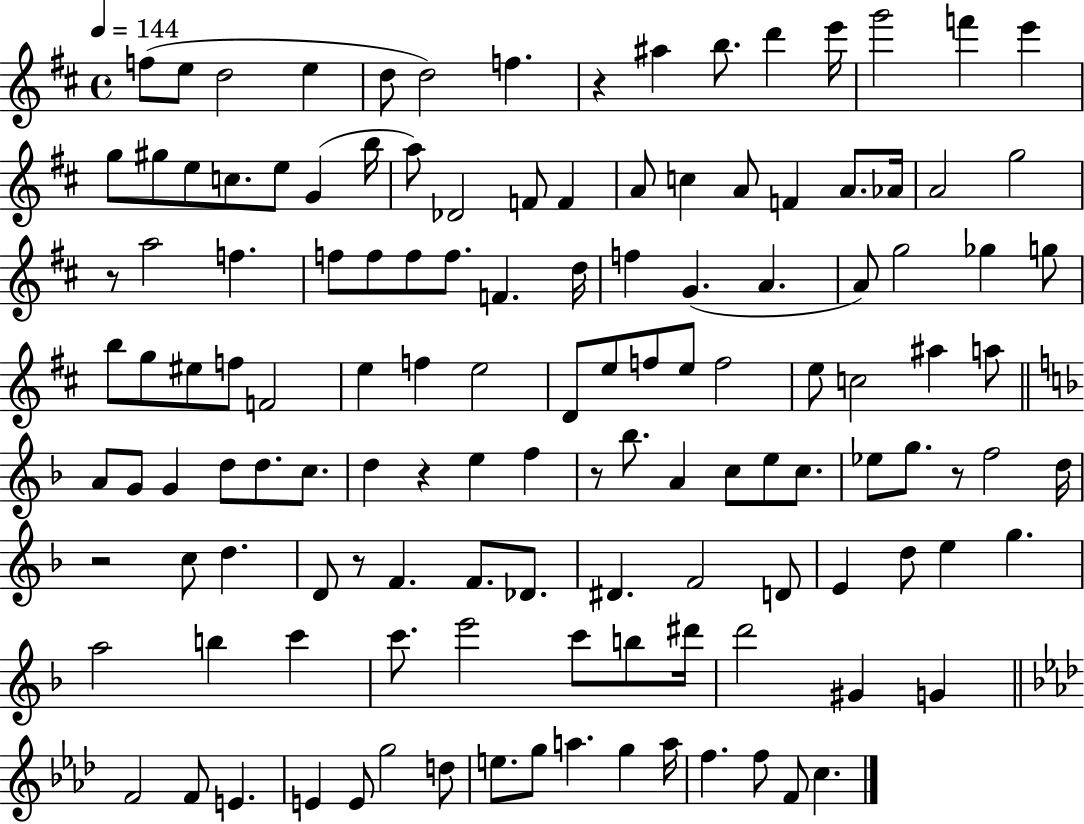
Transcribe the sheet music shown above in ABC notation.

X:1
T:
M:C
L:1/8
Q:1/4=144
K:D
(=f e d4 e2 | d d4) =f3 | z2 ^a2 b3/2 d'2 e'/2 | g'4 =f'2 e'2 |
g ^g e =c3/2 e (=G2 b/2 | a) _D4 =F =F2 | A =c2 A =F2 A3/2 _A/2 | A4 g4 |
z a4 =f3 | =f =f =f =f3/2 =F3 d/2 | =f2 (G3 A3 | A) g4 _g2 =g |
b g ^e =f =F4 | e2 =f2 e4 | D e =f e =f4 | e =c4 ^a2 =a ||
K:Dm
A G G2 d d3/2 c3/2 | d2 z2 e2 f2 | z b3/2 A2 c e c3/2 | _e g3/2 z f4 d/2 |
z4 c d3 | D z F3 F3/2 _D3/2 | ^D3 F4 =D | E2 d e2 g3 |
a4 =b2 c'2 | c'3/2 e'4 c' =b ^d'/2 | d'4 ^G2 =G2 ||
K:Ab
F4 F =E3 | =E2 =E g4 =d | =e3/2 g =a3 g2 =a/2 | f3 f F c3 |]